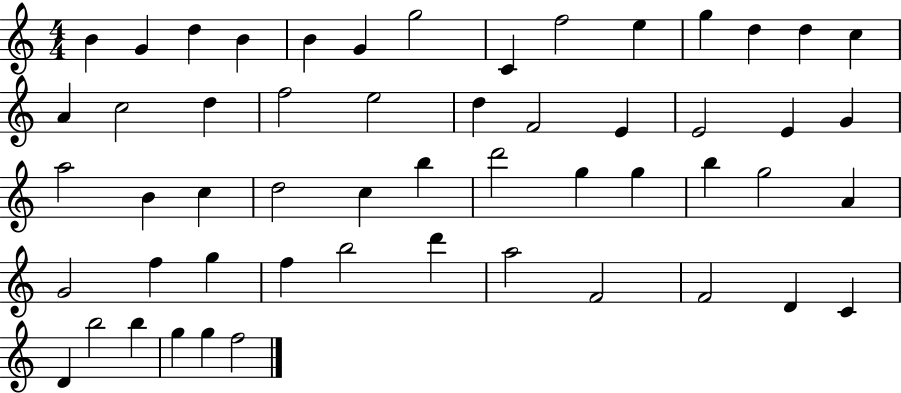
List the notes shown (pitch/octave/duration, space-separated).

B4/q G4/q D5/q B4/q B4/q G4/q G5/h C4/q F5/h E5/q G5/q D5/q D5/q C5/q A4/q C5/h D5/q F5/h E5/h D5/q F4/h E4/q E4/h E4/q G4/q A5/h B4/q C5/q D5/h C5/q B5/q D6/h G5/q G5/q B5/q G5/h A4/q G4/h F5/q G5/q F5/q B5/h D6/q A5/h F4/h F4/h D4/q C4/q D4/q B5/h B5/q G5/q G5/q F5/h